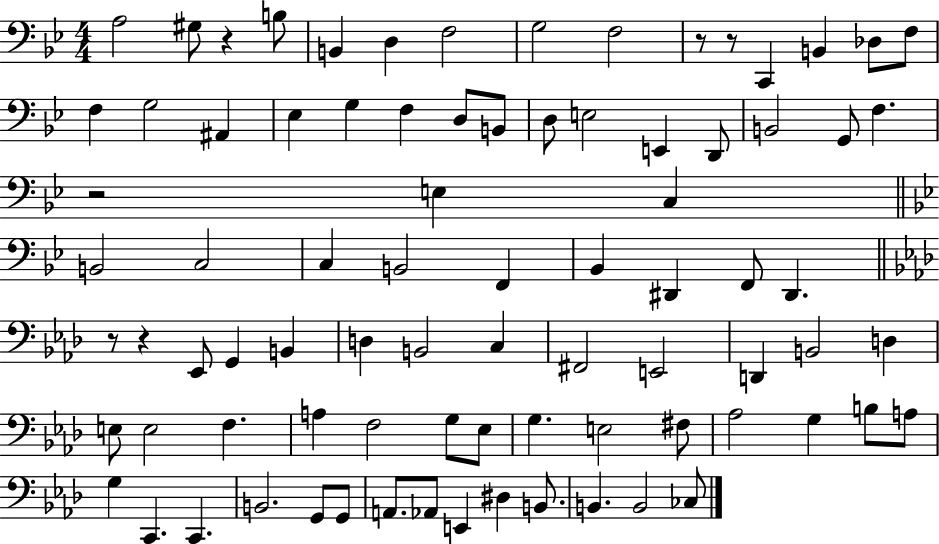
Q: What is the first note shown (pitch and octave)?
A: A3